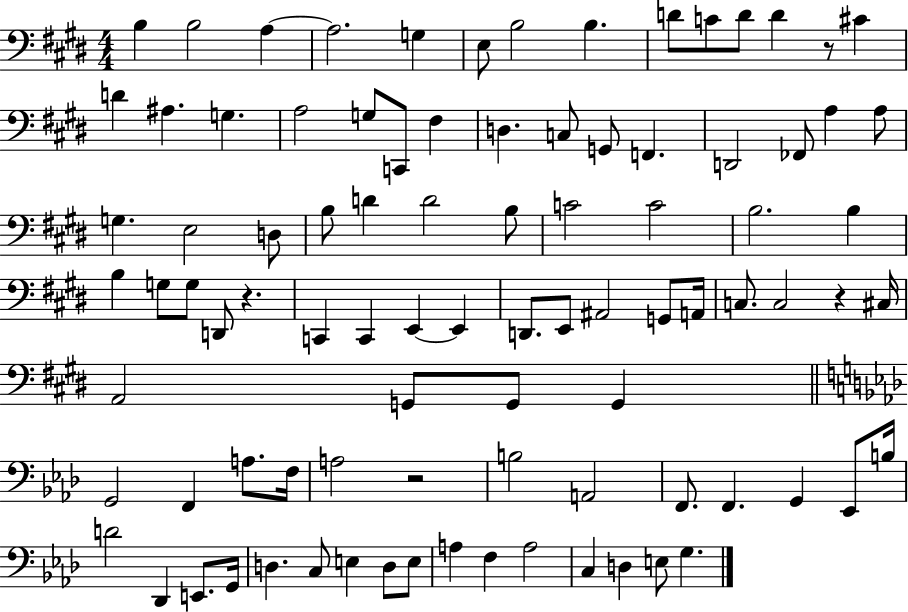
X:1
T:
M:4/4
L:1/8
K:E clef=bass
B,2 B,4 A,2- | A,6 =G,2 | E, B,4 B,3 | =D =C =D =D2 z ^C2 |
=D2 ^A,3 =G,3 | A,4 =G, =C,, F,2 | =D,3 =C, =G,, =F,,3 | =D,,4 _F,, A,2 A, |
=G,3 E,4 =D, | B, =D2 =D4 B, | =C4 =C4 | B,6 B,2 |
B,2 =G, =G, =D,, z3 | =C,,2 =C,,2 E,,2- E,,2 | =D,,3/2 E,, ^A,,4 =G,, =A,,/2 | =C,3/2 =C,4 z2 ^C,/2 |
A,,4 =G,, =G,, =G,,2 ||
K:Ab clef=bass
G,,4 F,,2 =A,3/2 F,/2 | =A,4 z4 | =B,4 =A,,4 | F,,3/2 F,,3 G,,2 E,, =B,/2 |
=D4 _D,,2 =E,,3/2 G,,/2 | =D,3 C, =E,2 =D, =E, | =A,2 F,2 =A,4 | C,2 =D,2 =E, G,3 |]